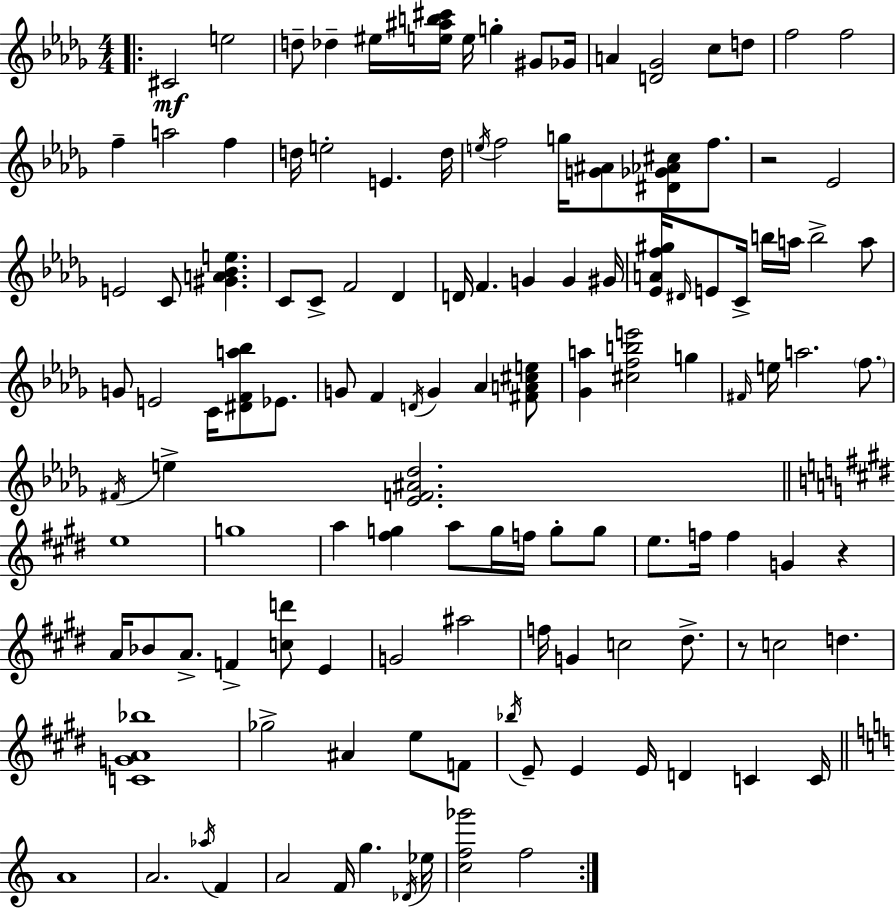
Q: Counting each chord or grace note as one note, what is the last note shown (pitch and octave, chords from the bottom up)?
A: F5